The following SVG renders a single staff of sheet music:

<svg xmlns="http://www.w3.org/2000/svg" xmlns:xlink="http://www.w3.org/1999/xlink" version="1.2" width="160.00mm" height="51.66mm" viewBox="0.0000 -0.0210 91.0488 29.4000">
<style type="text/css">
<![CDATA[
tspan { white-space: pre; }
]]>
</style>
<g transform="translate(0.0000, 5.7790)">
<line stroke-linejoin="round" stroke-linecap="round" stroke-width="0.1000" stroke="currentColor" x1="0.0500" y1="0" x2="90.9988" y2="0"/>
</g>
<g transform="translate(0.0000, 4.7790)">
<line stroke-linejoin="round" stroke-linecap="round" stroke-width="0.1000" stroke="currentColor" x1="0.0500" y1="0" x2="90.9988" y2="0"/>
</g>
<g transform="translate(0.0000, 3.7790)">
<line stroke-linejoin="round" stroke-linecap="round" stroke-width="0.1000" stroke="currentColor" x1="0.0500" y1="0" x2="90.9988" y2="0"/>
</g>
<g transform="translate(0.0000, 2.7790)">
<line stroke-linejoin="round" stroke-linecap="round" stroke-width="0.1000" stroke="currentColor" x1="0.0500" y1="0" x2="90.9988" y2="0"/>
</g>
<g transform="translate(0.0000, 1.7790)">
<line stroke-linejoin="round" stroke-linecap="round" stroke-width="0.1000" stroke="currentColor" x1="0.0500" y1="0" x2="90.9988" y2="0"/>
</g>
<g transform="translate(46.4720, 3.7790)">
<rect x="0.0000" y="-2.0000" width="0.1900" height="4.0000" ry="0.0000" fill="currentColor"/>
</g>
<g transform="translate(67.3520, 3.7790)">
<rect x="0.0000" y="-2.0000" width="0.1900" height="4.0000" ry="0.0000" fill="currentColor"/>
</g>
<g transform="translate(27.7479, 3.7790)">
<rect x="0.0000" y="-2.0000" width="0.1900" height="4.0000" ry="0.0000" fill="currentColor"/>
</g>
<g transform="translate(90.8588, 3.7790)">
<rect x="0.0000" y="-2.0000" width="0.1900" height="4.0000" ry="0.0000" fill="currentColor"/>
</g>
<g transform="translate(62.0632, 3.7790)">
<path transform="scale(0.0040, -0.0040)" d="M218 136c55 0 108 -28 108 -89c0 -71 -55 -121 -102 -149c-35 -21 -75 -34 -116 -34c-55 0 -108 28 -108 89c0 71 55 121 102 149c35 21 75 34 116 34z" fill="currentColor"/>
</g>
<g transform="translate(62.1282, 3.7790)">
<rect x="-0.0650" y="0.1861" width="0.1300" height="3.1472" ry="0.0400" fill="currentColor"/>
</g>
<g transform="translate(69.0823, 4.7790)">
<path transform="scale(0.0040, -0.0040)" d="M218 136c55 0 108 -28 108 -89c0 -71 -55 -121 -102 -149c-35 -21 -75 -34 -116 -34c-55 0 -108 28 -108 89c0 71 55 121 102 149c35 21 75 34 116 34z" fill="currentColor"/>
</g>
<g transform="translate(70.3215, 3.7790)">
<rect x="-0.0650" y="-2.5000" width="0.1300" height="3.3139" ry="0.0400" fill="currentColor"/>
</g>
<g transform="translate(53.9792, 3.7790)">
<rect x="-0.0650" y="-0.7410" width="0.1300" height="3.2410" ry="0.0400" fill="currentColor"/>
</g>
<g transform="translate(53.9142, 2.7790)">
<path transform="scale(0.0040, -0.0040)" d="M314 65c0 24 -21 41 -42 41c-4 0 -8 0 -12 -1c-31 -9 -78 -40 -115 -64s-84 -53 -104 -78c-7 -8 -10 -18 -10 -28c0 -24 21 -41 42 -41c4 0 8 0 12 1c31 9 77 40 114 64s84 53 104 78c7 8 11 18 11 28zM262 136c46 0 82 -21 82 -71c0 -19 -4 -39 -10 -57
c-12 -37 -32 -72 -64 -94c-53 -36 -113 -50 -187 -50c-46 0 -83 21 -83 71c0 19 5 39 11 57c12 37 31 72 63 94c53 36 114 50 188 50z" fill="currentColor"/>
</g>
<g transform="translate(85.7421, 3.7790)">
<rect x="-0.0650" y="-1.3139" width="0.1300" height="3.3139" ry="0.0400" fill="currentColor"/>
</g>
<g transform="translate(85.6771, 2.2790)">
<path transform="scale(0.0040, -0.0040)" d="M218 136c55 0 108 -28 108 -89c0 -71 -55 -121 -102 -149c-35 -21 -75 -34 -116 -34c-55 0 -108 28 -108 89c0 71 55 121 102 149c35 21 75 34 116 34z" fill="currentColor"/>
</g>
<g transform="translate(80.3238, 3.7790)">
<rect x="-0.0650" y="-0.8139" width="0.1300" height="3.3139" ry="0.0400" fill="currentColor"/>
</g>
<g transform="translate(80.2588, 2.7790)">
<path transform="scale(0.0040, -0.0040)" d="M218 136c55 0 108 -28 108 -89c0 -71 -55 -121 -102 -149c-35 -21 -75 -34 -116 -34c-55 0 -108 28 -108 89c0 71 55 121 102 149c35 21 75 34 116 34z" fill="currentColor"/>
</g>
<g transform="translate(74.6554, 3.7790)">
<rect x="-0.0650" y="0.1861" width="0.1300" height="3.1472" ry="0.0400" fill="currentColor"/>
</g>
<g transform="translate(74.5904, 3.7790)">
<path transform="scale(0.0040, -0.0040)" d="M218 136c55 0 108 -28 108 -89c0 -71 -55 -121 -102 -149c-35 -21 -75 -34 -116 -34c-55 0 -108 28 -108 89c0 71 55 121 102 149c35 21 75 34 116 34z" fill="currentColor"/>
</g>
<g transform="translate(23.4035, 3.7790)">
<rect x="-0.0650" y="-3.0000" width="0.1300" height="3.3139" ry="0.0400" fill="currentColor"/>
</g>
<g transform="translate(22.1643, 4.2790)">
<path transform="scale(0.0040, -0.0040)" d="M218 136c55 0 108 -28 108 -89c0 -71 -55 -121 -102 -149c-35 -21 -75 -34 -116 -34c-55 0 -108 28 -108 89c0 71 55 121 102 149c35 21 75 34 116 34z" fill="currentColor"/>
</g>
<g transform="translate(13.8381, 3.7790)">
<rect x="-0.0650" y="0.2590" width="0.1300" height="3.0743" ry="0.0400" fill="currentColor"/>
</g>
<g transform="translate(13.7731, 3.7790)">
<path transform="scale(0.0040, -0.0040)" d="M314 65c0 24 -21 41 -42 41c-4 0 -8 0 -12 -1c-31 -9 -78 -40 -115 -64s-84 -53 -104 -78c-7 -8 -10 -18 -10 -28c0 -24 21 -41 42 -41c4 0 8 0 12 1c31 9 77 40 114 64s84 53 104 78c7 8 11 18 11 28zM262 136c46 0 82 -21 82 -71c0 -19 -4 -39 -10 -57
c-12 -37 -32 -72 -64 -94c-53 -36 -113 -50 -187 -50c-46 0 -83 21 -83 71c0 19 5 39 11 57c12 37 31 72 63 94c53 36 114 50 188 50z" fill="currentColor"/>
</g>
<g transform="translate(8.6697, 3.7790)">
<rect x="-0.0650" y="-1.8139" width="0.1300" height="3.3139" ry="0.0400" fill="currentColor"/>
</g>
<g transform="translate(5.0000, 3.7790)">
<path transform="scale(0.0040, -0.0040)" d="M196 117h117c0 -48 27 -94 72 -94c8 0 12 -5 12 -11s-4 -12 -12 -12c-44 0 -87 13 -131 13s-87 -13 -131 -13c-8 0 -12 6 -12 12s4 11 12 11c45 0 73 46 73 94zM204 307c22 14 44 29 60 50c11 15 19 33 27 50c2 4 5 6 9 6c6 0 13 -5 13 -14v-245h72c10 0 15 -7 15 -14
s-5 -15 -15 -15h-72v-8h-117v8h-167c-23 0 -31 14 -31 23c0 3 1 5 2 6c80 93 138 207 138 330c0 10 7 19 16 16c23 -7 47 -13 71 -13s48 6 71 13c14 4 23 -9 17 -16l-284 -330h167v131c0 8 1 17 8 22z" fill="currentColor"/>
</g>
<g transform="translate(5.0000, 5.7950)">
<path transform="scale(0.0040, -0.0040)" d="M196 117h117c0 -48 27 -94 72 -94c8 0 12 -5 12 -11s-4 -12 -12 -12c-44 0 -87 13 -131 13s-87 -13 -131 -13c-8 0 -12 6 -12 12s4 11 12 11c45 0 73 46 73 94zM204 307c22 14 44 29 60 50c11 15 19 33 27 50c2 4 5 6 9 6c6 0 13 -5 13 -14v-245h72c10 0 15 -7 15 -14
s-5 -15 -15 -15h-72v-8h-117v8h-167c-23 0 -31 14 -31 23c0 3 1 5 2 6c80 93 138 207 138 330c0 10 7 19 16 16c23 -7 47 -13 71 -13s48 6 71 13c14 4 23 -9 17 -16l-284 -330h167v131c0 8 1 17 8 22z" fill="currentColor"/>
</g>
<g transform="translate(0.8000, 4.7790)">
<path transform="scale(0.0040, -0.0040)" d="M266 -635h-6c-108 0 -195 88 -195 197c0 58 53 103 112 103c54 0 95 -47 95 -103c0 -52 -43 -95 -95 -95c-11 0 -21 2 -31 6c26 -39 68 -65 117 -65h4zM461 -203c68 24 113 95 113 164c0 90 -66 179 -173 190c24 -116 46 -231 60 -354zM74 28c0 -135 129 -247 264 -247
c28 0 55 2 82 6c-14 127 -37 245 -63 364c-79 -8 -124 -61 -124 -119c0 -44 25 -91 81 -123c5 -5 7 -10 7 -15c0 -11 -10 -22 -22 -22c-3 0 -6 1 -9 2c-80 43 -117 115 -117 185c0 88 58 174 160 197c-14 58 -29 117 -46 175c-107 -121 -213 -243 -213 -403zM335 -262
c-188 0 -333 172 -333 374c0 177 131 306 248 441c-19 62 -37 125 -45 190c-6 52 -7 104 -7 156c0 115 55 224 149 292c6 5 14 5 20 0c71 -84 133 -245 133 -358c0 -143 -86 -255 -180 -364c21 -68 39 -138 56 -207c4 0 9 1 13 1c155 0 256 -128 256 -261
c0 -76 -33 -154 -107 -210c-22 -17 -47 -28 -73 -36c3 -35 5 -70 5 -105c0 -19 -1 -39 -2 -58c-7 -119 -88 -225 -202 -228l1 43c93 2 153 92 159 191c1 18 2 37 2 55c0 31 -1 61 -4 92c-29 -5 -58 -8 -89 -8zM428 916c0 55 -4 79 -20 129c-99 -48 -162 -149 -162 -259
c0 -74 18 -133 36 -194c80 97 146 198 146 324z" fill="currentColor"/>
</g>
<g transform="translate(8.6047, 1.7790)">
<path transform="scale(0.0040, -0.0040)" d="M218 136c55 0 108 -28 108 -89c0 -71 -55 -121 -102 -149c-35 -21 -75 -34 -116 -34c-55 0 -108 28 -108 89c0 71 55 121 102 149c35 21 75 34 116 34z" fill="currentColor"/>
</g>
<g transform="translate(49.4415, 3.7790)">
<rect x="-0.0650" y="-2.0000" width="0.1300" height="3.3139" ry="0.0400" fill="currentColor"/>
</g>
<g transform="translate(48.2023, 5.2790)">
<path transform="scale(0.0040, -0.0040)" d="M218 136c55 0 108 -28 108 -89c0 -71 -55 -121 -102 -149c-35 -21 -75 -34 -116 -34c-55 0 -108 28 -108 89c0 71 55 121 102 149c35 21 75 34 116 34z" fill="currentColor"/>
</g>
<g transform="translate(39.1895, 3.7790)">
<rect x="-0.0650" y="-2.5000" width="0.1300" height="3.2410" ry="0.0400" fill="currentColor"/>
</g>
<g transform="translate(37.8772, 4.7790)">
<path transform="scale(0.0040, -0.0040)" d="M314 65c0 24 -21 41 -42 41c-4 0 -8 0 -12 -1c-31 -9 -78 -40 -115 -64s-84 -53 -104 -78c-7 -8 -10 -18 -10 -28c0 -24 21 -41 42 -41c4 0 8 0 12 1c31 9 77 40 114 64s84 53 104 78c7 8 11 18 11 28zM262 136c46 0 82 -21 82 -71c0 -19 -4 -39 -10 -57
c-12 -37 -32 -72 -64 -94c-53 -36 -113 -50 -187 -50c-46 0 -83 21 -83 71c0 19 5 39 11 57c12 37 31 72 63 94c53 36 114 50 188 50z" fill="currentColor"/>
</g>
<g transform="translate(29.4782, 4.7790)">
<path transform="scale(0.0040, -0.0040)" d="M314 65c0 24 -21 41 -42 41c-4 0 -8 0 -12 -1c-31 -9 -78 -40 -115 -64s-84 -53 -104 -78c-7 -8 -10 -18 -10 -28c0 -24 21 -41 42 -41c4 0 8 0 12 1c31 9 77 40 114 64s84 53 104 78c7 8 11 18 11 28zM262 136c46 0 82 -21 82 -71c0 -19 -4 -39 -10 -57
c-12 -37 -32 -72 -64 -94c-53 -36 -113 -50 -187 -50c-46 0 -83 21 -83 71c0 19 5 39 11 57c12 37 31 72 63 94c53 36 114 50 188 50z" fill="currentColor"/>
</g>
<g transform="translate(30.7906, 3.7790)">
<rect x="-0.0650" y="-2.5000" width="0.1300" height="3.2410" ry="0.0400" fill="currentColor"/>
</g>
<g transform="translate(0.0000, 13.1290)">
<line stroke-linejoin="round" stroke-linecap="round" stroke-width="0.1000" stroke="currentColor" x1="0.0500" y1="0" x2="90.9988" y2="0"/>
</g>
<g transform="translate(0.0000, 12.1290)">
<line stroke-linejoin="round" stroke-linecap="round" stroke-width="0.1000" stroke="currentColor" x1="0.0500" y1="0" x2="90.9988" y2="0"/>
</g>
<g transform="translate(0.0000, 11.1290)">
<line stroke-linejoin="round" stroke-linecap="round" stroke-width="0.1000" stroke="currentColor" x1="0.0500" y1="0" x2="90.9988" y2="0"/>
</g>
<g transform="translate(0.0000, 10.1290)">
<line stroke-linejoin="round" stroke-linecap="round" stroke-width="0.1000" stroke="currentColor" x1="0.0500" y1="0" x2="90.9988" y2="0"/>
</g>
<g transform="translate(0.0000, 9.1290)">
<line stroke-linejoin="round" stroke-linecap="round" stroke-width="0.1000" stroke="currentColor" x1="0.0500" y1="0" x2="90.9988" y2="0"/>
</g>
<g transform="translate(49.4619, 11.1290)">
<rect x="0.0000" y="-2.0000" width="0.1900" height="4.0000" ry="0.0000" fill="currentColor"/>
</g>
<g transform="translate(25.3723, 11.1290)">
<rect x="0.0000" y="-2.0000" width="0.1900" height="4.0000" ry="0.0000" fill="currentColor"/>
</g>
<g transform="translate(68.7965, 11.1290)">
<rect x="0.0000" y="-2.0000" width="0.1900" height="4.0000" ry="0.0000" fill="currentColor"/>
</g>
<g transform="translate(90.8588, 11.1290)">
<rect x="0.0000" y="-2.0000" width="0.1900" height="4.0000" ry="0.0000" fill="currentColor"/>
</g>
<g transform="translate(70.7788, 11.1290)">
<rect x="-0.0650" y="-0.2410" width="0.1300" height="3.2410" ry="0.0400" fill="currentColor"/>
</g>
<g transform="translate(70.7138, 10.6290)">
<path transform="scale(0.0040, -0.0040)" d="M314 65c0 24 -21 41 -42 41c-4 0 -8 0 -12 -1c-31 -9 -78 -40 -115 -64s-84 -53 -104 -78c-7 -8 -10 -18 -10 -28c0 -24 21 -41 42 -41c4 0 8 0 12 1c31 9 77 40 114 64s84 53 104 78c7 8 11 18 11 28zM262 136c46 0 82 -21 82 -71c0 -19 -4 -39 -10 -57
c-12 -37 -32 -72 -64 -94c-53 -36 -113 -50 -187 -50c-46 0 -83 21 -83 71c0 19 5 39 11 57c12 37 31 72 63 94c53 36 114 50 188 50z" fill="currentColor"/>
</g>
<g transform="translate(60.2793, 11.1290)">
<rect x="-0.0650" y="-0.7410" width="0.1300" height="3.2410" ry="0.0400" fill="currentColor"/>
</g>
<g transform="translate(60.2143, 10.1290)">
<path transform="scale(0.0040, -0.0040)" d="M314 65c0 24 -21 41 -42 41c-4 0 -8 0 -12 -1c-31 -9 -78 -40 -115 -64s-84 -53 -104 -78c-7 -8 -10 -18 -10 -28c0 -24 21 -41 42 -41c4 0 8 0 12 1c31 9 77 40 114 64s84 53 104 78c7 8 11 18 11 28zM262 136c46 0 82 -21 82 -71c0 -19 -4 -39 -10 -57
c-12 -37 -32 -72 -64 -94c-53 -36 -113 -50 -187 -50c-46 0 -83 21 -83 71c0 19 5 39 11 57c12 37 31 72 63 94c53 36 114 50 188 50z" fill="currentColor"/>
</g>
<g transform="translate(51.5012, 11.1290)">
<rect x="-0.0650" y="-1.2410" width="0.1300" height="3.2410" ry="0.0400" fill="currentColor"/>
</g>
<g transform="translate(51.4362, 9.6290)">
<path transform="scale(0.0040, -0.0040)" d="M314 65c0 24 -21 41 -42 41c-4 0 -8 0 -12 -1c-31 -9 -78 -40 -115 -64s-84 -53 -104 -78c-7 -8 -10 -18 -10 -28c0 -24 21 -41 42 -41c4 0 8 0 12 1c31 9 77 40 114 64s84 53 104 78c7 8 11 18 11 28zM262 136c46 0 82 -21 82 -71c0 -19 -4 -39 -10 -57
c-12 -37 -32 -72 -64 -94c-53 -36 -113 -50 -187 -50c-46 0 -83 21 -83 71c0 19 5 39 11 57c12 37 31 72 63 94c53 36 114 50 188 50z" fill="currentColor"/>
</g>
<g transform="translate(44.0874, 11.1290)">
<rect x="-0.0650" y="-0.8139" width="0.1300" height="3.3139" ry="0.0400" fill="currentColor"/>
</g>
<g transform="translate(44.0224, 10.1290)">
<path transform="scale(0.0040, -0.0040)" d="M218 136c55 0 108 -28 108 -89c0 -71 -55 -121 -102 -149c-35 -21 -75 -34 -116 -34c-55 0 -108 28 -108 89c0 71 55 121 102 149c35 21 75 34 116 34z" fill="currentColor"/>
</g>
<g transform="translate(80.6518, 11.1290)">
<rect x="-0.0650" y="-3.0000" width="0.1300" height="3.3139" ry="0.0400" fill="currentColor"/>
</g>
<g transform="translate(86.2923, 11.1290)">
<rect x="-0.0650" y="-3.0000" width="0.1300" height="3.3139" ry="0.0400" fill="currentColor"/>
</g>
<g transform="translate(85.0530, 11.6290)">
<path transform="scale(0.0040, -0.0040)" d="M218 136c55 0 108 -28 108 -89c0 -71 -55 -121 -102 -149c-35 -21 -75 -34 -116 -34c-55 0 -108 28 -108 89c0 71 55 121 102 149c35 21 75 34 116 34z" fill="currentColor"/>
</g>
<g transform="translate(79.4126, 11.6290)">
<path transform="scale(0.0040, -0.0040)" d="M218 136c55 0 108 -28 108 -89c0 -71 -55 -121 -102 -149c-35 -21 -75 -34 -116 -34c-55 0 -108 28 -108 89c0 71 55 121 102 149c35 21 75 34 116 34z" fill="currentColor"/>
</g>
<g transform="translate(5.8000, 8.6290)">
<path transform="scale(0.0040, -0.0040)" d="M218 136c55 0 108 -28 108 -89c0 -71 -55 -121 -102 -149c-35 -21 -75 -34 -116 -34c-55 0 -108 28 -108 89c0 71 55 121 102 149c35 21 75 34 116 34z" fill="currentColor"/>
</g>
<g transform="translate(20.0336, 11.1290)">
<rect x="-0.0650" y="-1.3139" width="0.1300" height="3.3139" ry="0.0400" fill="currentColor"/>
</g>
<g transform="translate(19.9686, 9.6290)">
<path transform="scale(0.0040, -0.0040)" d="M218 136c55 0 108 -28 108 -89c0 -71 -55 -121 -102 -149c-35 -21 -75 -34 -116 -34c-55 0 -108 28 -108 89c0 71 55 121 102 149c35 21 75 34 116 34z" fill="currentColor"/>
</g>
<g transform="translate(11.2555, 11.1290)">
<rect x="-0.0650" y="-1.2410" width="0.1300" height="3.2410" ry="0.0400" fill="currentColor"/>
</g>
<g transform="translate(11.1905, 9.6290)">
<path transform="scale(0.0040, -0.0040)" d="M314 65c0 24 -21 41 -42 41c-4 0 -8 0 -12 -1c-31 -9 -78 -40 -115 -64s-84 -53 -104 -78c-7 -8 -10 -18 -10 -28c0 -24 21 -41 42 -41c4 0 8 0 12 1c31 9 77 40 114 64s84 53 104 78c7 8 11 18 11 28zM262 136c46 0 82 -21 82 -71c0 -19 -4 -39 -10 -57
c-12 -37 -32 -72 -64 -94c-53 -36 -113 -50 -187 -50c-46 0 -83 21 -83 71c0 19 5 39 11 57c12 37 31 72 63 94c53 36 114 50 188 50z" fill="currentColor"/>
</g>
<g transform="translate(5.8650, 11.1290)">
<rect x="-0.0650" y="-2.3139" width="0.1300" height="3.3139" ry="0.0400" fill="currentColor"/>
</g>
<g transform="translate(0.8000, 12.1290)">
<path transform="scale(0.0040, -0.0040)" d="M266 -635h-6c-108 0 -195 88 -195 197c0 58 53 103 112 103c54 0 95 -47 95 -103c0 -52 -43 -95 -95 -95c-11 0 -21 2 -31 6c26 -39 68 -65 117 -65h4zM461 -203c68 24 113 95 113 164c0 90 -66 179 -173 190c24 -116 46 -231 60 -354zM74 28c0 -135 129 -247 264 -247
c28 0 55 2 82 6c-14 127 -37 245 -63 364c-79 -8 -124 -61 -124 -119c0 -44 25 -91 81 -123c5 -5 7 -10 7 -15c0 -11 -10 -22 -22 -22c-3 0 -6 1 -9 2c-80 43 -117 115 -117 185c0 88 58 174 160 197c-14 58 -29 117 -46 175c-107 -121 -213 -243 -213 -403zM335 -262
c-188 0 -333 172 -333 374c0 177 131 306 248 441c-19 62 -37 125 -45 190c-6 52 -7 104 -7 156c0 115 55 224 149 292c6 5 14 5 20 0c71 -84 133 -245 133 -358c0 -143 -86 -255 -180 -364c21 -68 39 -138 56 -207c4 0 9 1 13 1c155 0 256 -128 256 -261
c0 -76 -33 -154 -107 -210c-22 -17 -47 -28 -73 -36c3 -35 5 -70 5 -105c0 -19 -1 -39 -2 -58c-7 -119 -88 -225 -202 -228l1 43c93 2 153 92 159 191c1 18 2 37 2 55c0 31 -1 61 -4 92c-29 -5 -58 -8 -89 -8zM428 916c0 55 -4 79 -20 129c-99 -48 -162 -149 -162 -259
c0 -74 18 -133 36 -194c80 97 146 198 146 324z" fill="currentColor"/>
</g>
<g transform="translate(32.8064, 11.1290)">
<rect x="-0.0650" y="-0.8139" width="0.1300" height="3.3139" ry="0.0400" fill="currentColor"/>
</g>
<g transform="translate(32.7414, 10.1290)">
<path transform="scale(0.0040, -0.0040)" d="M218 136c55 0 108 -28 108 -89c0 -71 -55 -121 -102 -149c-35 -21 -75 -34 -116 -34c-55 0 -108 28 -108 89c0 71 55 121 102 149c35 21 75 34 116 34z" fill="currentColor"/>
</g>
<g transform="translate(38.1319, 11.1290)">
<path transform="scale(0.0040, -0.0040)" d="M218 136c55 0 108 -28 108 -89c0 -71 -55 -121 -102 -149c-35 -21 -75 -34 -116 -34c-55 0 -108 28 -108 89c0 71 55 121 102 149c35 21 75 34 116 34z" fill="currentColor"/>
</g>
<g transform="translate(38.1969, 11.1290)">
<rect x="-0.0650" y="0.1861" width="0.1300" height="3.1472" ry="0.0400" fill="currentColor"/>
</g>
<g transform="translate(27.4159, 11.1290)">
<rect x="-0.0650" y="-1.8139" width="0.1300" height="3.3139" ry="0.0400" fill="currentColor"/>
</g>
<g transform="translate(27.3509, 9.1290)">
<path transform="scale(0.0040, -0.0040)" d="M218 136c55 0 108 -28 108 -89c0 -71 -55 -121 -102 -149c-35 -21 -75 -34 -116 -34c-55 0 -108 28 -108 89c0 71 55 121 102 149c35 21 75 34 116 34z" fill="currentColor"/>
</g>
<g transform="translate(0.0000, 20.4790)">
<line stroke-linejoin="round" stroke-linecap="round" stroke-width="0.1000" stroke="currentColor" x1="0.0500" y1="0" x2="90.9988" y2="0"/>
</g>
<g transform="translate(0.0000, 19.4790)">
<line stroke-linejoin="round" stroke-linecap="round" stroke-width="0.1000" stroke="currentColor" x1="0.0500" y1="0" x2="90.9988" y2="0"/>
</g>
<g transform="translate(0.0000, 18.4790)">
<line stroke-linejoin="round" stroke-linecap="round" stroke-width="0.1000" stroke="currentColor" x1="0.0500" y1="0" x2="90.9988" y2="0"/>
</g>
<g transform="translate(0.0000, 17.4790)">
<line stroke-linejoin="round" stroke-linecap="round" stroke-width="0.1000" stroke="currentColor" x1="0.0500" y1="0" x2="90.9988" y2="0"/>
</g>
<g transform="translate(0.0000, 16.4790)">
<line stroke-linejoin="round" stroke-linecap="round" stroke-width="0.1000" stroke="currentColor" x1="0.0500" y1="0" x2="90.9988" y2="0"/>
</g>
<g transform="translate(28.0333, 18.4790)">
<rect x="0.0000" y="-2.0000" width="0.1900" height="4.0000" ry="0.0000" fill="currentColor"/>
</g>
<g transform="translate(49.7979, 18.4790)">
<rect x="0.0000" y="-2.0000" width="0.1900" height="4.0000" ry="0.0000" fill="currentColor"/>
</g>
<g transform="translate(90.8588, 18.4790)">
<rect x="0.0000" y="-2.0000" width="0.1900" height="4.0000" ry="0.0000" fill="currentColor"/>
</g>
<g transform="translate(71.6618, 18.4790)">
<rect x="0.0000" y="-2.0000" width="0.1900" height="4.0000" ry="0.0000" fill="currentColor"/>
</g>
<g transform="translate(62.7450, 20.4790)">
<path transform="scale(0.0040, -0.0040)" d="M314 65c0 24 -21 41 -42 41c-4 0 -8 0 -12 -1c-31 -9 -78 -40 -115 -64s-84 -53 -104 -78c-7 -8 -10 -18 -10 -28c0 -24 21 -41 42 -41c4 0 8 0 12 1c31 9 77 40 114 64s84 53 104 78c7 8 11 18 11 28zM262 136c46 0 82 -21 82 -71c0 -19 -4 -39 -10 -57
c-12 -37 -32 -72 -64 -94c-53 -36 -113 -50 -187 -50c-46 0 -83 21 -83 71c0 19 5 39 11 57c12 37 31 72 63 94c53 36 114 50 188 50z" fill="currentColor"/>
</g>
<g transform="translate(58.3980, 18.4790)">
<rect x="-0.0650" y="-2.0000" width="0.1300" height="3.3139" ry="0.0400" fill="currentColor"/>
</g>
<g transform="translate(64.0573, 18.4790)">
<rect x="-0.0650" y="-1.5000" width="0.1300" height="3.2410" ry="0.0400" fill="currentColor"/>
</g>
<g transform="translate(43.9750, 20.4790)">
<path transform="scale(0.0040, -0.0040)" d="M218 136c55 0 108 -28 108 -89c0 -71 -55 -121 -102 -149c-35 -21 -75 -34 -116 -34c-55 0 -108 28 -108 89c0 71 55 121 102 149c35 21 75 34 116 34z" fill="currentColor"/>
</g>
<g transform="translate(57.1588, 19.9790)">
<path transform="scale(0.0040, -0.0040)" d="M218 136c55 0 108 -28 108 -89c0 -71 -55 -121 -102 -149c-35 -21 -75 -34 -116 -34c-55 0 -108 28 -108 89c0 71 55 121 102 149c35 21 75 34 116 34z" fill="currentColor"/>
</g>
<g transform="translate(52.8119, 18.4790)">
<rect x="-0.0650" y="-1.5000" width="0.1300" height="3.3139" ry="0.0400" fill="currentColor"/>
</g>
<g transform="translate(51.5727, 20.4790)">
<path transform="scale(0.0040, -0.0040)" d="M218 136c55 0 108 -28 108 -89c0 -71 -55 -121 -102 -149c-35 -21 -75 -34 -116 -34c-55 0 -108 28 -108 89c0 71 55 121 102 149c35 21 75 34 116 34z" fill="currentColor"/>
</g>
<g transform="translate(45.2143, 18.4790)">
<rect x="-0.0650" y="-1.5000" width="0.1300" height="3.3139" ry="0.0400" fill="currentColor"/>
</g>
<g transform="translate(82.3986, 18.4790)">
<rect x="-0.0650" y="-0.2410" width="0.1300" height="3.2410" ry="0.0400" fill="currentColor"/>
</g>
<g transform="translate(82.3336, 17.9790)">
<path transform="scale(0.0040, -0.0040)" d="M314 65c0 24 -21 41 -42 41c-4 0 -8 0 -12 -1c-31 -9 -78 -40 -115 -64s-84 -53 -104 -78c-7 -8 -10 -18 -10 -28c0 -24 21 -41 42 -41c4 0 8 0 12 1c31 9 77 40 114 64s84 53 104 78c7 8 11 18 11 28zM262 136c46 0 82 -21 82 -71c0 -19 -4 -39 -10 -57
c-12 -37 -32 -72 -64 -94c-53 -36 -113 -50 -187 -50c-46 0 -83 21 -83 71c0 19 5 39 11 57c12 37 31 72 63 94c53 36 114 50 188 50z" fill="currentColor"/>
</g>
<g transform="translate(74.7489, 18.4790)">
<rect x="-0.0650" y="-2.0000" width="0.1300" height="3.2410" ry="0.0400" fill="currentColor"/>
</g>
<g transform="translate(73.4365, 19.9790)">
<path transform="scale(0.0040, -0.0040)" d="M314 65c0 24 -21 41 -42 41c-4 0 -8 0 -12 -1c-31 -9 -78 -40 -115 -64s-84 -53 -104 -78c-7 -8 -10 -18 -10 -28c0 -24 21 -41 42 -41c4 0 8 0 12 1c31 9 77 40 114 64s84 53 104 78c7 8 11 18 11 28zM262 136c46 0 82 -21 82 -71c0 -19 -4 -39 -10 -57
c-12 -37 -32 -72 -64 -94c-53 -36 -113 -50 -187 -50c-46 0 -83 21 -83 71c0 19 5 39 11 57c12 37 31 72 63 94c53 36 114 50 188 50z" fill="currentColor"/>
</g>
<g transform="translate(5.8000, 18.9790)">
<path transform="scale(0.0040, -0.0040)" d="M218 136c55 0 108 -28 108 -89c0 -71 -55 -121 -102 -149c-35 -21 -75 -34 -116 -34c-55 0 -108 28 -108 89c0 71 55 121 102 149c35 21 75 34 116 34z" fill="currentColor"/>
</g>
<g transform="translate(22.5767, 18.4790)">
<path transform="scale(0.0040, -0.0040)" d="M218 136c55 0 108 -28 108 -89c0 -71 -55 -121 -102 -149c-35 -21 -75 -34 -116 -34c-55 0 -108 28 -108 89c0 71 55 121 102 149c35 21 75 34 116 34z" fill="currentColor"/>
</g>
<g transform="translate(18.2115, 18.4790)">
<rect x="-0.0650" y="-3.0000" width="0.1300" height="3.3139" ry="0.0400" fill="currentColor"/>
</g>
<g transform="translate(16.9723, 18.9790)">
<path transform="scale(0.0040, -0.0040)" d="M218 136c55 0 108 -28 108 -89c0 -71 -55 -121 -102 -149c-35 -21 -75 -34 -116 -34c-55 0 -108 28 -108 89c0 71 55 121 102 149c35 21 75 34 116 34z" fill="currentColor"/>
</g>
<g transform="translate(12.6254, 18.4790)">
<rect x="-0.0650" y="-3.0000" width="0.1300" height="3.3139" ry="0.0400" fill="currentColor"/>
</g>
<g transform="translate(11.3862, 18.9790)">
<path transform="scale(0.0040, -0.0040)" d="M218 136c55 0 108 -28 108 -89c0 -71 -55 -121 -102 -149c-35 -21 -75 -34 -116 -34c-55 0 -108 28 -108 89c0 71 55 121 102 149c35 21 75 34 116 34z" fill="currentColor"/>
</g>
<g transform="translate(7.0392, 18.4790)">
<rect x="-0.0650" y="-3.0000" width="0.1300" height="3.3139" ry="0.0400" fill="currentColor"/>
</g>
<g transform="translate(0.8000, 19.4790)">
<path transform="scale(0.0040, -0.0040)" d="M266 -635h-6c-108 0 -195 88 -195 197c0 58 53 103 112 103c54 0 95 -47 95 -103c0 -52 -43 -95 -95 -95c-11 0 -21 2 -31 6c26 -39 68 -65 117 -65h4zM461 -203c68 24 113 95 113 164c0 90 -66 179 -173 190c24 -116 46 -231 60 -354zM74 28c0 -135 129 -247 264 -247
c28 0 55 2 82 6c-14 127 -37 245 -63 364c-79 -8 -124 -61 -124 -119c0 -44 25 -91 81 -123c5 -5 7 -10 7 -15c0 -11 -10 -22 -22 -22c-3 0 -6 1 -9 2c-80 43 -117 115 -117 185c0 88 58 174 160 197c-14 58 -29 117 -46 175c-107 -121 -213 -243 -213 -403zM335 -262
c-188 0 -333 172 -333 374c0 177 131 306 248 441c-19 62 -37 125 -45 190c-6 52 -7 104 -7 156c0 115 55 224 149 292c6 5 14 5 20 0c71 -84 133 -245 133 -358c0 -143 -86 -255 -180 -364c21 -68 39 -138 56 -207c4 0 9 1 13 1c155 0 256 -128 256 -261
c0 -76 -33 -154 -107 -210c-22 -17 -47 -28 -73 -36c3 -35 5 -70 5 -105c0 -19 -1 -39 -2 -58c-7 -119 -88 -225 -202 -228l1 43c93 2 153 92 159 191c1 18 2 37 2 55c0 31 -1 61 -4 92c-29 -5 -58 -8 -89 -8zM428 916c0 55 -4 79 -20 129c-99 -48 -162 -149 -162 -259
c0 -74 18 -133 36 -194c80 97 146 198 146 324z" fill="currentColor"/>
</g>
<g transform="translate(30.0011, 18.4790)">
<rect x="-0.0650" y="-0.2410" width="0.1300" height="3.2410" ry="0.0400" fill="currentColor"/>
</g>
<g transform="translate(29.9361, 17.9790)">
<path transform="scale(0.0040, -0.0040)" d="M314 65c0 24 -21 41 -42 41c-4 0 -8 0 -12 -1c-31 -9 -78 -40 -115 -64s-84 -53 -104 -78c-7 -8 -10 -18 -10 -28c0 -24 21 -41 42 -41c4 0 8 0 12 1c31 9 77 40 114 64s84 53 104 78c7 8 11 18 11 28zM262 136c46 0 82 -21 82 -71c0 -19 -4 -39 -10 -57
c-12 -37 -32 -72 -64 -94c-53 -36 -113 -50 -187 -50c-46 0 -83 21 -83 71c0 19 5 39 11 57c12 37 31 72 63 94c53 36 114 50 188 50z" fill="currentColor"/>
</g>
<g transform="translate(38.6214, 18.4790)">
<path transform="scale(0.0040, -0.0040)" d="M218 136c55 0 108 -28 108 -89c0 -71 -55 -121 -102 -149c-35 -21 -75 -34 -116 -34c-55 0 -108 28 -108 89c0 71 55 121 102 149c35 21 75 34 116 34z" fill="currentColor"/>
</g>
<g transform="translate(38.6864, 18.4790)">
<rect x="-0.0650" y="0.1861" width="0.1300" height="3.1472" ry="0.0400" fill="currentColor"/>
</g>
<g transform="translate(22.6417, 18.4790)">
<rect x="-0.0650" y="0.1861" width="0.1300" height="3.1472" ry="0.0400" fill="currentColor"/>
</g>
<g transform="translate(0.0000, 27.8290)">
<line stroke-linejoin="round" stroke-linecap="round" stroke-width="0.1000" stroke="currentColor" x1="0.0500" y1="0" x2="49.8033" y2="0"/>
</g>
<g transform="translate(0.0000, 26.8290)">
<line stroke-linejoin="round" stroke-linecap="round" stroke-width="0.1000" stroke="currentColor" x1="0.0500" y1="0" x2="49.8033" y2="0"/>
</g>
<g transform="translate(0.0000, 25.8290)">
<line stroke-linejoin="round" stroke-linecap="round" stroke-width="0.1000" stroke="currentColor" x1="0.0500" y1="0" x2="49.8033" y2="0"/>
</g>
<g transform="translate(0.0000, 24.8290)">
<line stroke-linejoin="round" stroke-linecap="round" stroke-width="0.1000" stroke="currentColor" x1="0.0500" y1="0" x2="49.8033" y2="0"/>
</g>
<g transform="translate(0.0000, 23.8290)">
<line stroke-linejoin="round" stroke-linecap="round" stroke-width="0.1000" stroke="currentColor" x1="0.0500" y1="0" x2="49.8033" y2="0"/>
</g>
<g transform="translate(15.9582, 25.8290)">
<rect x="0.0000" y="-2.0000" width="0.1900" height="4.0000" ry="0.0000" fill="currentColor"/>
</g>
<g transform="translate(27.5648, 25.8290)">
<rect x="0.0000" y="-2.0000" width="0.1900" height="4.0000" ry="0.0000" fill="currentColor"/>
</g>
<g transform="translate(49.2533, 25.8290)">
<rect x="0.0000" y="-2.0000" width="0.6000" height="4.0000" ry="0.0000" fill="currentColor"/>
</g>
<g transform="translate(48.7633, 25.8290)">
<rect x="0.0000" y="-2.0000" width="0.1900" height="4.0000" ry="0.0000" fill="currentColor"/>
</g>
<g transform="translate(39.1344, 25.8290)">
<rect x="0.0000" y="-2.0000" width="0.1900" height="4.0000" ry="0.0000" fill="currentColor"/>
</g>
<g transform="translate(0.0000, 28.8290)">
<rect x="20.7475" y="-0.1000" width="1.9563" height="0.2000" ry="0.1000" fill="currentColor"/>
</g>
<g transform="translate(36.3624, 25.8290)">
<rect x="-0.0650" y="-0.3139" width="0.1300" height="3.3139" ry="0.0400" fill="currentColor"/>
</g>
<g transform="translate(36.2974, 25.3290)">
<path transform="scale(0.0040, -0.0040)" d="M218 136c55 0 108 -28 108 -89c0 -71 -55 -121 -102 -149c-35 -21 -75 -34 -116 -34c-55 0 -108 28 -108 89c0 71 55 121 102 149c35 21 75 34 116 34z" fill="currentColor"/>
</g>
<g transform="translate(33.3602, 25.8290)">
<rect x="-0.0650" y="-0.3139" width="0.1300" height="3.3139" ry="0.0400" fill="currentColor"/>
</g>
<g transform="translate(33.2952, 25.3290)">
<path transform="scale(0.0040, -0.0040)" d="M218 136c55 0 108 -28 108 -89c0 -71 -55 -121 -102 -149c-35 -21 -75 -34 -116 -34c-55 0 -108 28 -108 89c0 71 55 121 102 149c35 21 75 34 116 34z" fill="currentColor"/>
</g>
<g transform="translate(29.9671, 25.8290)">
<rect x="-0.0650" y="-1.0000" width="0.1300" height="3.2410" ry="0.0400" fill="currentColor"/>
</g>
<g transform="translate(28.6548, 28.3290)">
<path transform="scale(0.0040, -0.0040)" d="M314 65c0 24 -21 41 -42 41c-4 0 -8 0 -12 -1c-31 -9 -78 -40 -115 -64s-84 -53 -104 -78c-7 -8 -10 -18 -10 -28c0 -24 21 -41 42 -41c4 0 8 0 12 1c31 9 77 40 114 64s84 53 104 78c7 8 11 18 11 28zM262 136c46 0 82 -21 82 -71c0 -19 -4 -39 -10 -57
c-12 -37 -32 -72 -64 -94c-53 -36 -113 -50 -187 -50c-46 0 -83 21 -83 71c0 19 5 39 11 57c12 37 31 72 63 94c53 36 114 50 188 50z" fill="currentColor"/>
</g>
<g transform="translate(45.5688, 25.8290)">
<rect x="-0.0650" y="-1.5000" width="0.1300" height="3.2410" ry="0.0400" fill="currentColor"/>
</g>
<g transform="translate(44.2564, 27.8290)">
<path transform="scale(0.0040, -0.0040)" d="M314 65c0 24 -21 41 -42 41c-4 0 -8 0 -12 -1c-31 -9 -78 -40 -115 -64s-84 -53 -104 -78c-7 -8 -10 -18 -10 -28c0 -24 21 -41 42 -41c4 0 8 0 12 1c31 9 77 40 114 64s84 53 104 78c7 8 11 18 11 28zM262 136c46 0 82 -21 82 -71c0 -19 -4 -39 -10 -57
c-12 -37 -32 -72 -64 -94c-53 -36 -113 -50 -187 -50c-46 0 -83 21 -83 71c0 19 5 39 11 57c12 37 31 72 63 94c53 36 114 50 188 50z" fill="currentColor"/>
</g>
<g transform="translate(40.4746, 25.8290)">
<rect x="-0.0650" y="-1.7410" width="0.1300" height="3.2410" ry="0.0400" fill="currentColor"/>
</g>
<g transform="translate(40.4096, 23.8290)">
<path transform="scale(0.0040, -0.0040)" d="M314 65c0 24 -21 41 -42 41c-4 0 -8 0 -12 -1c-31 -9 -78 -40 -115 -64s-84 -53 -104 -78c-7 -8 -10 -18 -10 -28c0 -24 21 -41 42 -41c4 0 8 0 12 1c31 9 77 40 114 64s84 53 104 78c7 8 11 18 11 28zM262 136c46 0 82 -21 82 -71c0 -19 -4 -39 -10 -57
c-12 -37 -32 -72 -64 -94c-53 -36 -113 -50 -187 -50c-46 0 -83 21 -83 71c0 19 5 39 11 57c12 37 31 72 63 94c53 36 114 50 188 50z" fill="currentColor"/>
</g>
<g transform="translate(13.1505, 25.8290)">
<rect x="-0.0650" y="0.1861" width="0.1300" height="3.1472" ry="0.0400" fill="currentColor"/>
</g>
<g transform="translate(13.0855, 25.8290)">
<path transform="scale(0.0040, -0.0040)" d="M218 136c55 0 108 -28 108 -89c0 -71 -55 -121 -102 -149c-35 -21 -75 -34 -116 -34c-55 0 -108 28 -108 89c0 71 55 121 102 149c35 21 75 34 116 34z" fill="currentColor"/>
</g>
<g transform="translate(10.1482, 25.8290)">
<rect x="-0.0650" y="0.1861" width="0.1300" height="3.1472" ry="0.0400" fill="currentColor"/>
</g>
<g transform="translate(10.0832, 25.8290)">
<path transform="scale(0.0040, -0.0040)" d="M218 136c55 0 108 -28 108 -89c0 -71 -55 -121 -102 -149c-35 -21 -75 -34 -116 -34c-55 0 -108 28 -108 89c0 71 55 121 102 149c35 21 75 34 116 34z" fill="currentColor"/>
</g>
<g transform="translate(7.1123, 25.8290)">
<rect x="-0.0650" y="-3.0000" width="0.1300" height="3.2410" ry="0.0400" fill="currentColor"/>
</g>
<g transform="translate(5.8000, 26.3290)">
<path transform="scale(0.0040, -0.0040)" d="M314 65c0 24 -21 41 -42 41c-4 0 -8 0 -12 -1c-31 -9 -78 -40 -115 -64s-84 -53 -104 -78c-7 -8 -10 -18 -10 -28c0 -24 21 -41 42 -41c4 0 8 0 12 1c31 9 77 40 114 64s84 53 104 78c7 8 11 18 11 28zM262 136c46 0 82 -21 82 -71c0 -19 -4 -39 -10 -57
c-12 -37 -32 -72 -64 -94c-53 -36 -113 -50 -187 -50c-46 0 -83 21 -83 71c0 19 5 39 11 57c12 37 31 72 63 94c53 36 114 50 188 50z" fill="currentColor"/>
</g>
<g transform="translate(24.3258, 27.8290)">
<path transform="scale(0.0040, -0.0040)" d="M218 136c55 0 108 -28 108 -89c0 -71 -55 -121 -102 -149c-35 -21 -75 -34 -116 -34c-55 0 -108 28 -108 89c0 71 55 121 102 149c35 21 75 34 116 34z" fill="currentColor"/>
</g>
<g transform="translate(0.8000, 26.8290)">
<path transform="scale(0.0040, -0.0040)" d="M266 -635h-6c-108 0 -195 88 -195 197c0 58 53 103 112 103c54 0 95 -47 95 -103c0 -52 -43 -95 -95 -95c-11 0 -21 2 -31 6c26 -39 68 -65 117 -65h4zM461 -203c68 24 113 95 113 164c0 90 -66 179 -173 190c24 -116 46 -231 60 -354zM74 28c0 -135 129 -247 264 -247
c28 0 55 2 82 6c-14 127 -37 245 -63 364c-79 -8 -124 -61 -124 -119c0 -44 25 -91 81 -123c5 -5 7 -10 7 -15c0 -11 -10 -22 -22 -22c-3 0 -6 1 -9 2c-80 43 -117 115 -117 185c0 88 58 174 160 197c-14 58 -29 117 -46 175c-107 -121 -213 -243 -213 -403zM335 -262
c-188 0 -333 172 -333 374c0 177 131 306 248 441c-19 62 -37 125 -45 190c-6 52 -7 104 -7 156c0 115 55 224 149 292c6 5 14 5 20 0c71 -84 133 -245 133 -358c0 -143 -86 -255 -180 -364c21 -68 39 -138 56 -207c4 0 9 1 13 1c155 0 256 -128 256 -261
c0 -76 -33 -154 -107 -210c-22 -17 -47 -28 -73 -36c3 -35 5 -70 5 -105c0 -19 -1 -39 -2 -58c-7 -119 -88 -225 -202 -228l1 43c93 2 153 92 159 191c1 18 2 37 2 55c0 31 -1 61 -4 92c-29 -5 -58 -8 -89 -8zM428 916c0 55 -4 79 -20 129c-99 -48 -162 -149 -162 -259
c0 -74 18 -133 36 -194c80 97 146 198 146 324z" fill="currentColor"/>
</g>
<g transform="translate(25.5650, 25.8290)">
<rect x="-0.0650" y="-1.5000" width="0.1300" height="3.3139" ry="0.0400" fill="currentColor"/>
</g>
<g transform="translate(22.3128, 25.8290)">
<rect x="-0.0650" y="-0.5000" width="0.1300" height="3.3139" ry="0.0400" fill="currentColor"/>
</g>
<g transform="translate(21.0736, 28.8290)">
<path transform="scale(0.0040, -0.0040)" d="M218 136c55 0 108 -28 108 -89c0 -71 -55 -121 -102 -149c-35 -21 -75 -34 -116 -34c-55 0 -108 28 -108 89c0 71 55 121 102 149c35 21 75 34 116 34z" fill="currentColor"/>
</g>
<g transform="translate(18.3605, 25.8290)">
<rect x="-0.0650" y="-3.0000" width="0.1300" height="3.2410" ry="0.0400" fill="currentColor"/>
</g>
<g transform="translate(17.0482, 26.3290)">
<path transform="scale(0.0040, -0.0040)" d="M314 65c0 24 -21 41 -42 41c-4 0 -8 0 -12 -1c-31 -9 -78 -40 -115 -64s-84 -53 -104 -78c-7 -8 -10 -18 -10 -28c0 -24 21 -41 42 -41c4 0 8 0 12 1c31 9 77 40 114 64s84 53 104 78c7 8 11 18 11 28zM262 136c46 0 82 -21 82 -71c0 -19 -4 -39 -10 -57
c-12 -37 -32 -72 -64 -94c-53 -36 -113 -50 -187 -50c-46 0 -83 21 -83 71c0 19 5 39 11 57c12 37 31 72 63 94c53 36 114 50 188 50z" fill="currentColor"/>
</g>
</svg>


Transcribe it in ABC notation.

X:1
T:
M:4/4
L:1/8
K:C
f2 B4 A2 | G4 G4 | F2 d4 B2 | G2 B2 d2 e2 |
g2 e4 e2 | f2 d2 B2 d2 | e4 d4 | c4 A2 A2 |
A2 A2 A2 B2 | c4 B2 E2 | E2 F2 E4 | F4 c4 |
A4 B2 B2 | A4 C2 E2 | D4 c2 c2 | f4 E4 |]